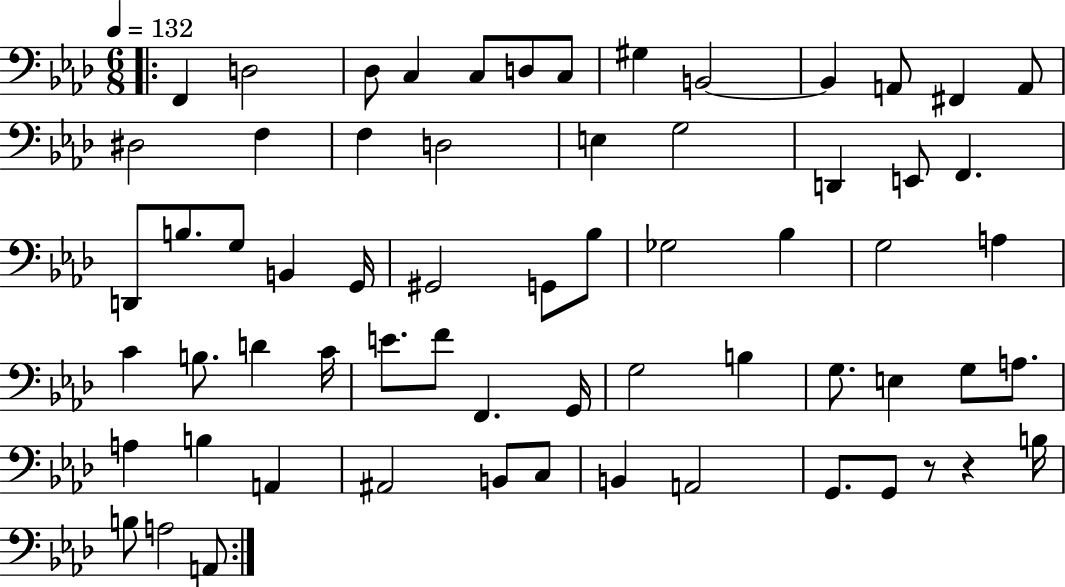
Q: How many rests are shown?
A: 2